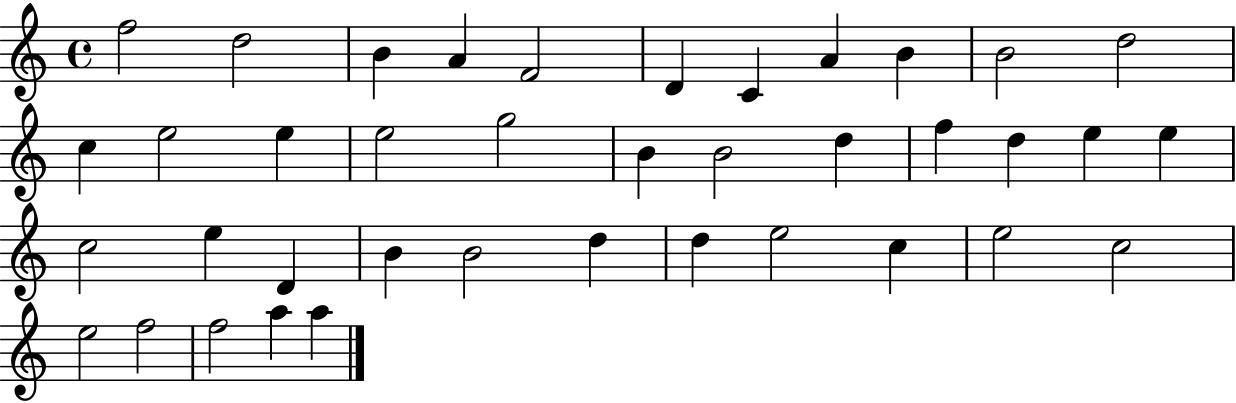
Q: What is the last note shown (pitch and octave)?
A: A5